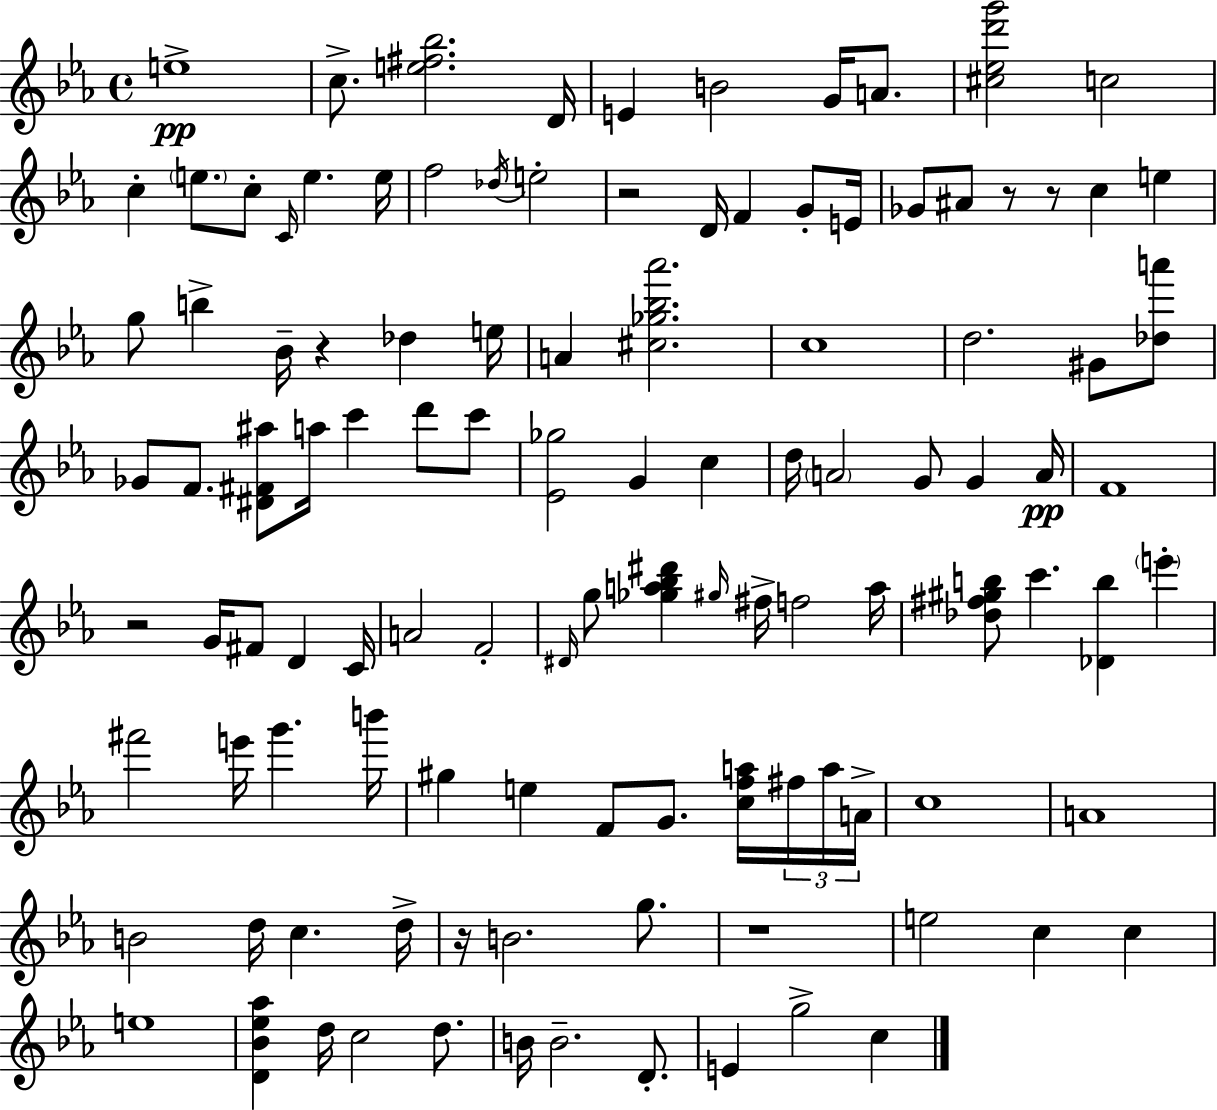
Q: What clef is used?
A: treble